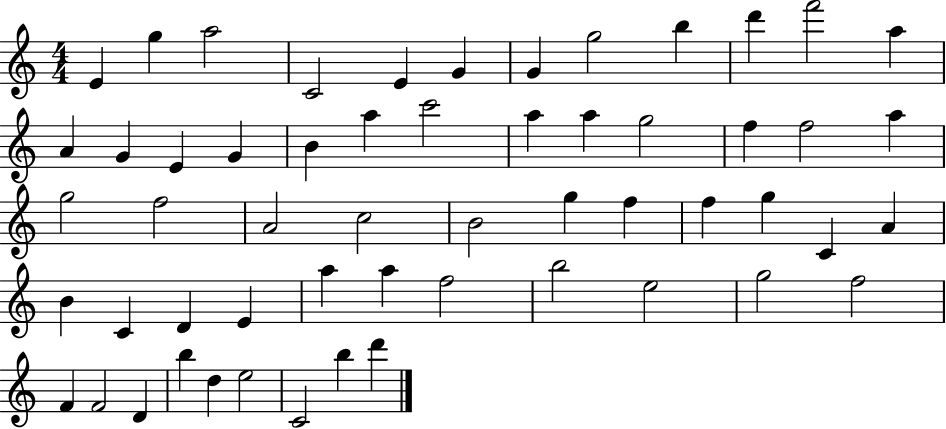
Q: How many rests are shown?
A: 0